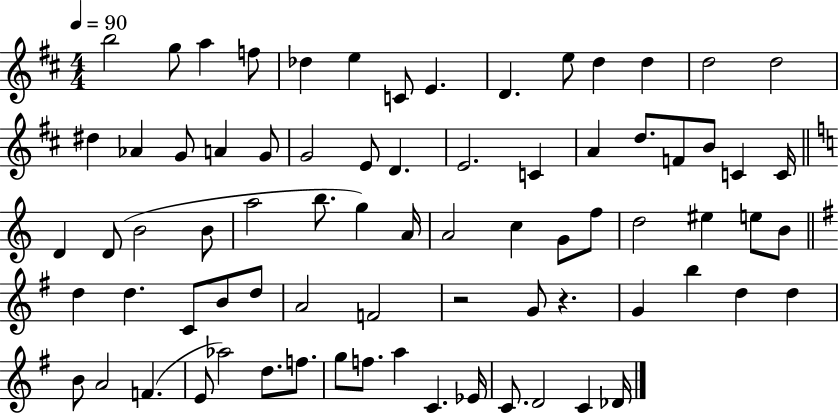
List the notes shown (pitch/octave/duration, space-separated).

B5/h G5/e A5/q F5/e Db5/q E5/q C4/e E4/q. D4/q. E5/e D5/q D5/q D5/h D5/h D#5/q Ab4/q G4/e A4/q G4/e G4/h E4/e D4/q. E4/h. C4/q A4/q D5/e. F4/e B4/e C4/q C4/s D4/q D4/e B4/h B4/e A5/h B5/e. G5/q A4/s A4/h C5/q G4/e F5/e D5/h E#5/q E5/e B4/e D5/q D5/q. C4/e B4/e D5/e A4/h F4/h R/h G4/e R/q. G4/q B5/q D5/q D5/q B4/e A4/h F4/q. E4/e Ab5/h D5/e. F5/e. G5/e F5/e. A5/q C4/q. Eb4/s C4/e. D4/h C4/q Db4/s